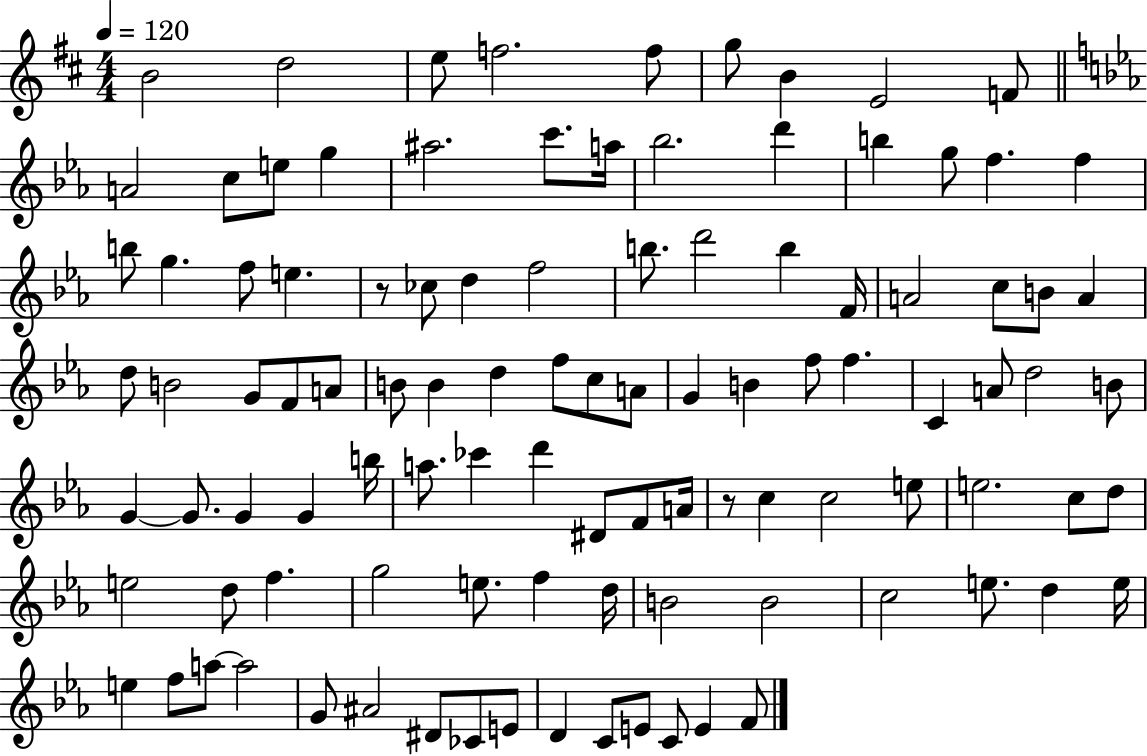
X:1
T:
M:4/4
L:1/8
Q:1/4=120
K:D
B4 d4 | e =f6 =f | g B2 E4 =F ||
K:Eb
=A4 c =e g2 | ^a6 c'3/2 =a/2 | b6 d'2 | =b2 g f3 f2 |
=b g3 f =e3 | z _c d2 f4 | =b3/2 d'4 =b2 F/2 | =A4 c =B =A2 |
d =B4 G F =A | =B =B2 d2 f c =A | G2 =B2 f f3 | C2 =A d4 =B |
G2- G3/2 G2 G2 =b/2 | =a3/2 _c'2 d'2 ^D F =A/2 | z c2 c4 =e | =e6 c d |
=e4 d f3 | g4 =e3/2 f2 d/2 | =B4 =B4 | c4 =e3/2 d2 =e/2 |
=e2 f =a- =a4 | G ^A4 ^D _C =E | D2 C =E C =E2 F |]